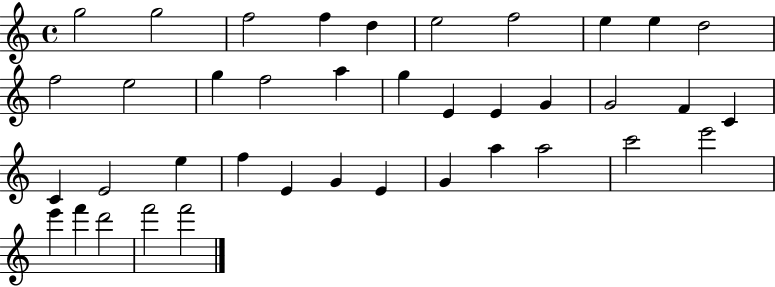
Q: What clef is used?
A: treble